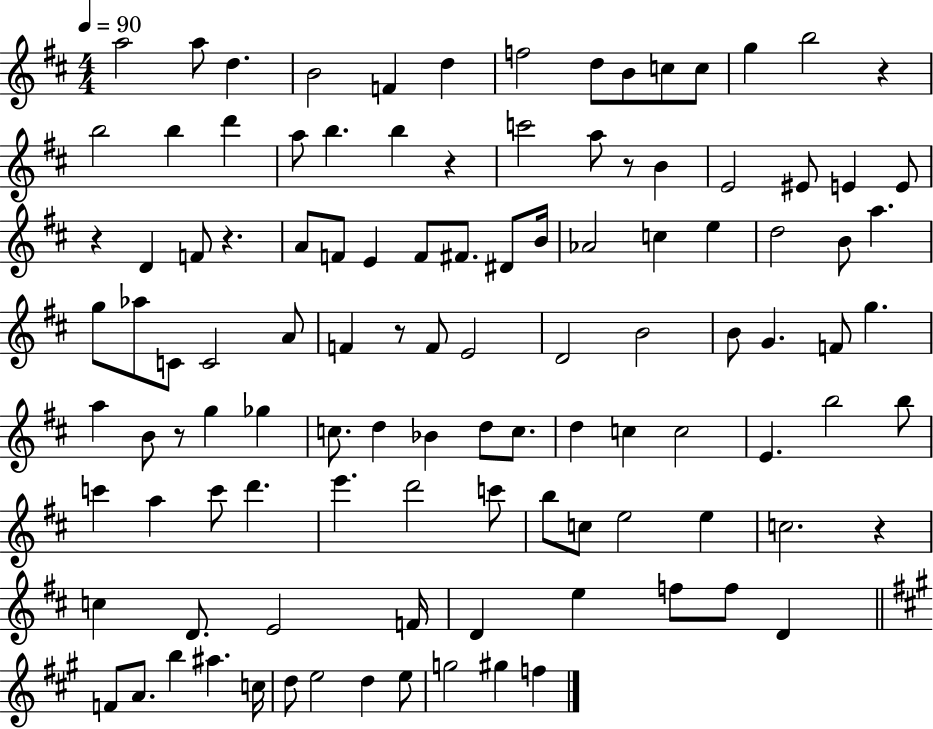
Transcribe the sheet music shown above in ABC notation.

X:1
T:
M:4/4
L:1/8
Q:1/4=90
K:D
a4 a d3 | B4 =F2 d2 | =f4 d B =c =c | g2 b4 z2 |
b4 b2 d'2 | a b3 b2 z2 | =c'4 a z B2 | E4 ^E =E2 =E |
z2 D2 =F z3 | A =F E2 =F ^F3/2 ^D B/2 | _A4 =c2 e2 | d4 B a3 |
g _a =C =C4 =A | =F2 z =F E4 | D4 B4 | B G3 =F g3 |
a2 B z g2 _g2 | =c3/2 d2 _B2 d =c3/2 | d2 =c2 =c4 | E3 b4 b |
=c'2 a2 =c' d'3 | e'3 d'4 =c' | b =c e4 e2 | =c6 z2 |
=c2 D3/2 E4 =F/2 | D2 e2 =f =f D2 ||
K:A
=F A3/2 b2 ^a3 =c/2 | d e4 d2 e | =g4 ^g2 =f2 |]